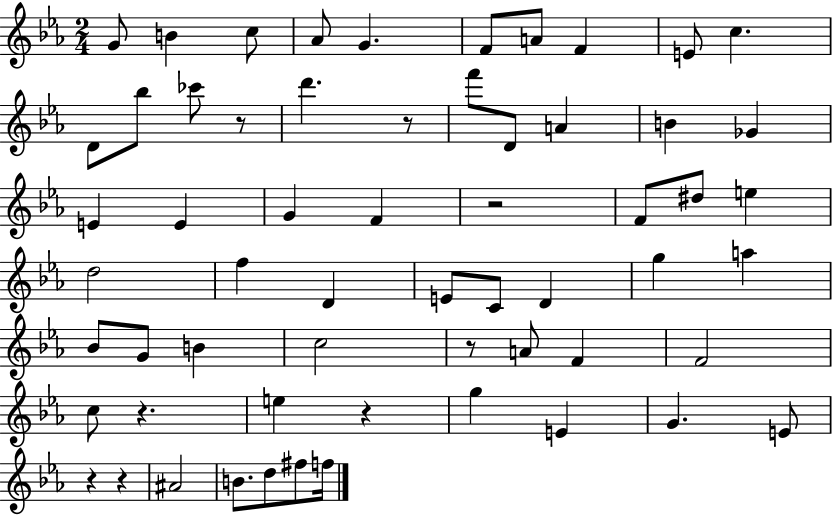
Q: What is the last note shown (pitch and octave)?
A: F5